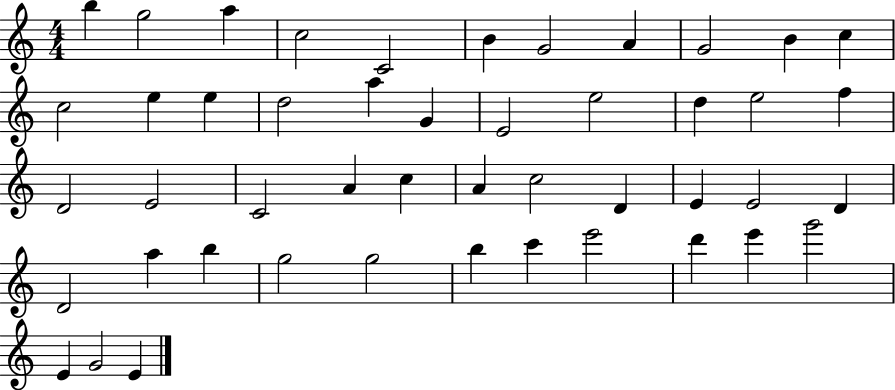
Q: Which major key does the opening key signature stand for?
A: C major